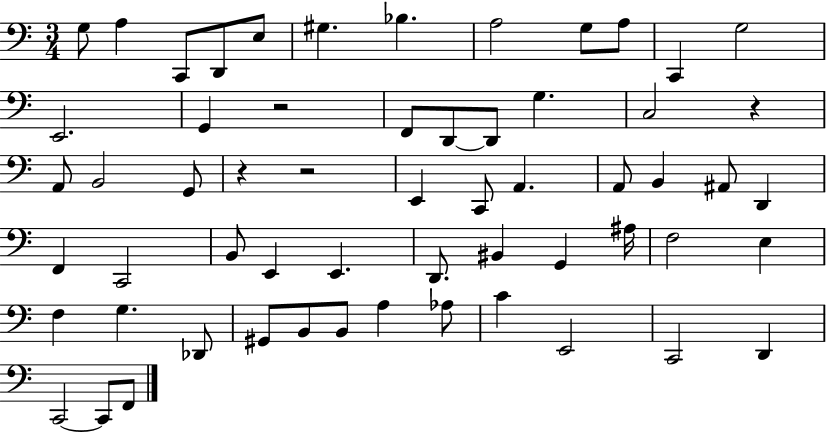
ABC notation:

X:1
T:
M:3/4
L:1/8
K:C clef=bass
G, A,2 C,, D,, E, | ^G,3 _B,3 | A,4 G, A, | C,,2 G,4 |
E,,6 | G,,2 z4 | F,, D,,- D,, G,3 | C,4 z2 |
A,, B,,4 G,, | z2 z4 | E,,2 C,, A,,3 | A,, B,,2 ^A,, D,,2 |
F,,2 C,,4 | B,, E,,2 E,,3 | D,,3/2 ^B,,2 G,,2 ^A,/2 | F,4 E,2 |
F,2 G,3 _D,, | ^G,, B,, B,, A,2 _A, | C2 E,,4 | C,,4 D,,2 |
C,,4- C,, F,, |]